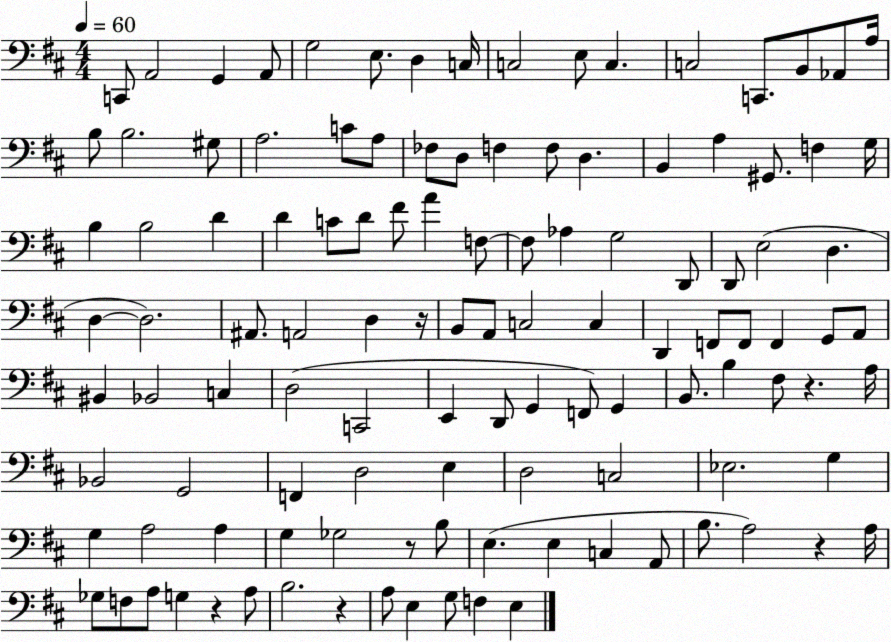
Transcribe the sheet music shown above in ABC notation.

X:1
T:
M:4/4
L:1/8
Q:1/4=60
K:D clef=bass
=C,, A,,4 G,,2 A,, | G,4 E,3/2 D,2 =C,/2 | =C,4 E, =C,3 | =C,4 =C,,3/2 B,, _A,, =A,/2 |
B, B,6 ^G, | A,6 =C A, | _F, D, =F,2 =F, D,3 | B,,2 A,2 ^G,,3/2 =F,2 =G,/2 |
B,2 B,4 D2 | D2 =C D F A2 =F,- | =F, _A,2 G,4 D,, | D,, (E,4 D,3 |
D,2- D,6) | ^A,,3/2 =A,,4 D,2 z/2 | B,, A,, =C,4 =C,2 | D,,2 =F,, =F,, =F,,2 G,, A,, |
^B,,2 _B,,4 =C,2 | (D,4 =C,,4 | E,,2 D,, G,,2 =F,,) G,,2 | B,,3/2 B,2 F, z3 A,/2 |
_B,,4 G,,4 | =F,,2 D,4 E,2 | D,4 =C,4 | _E,6 G,2 |
G,2 A,4 A,2 | G,2 _G,4 z B, | (E,3 E,2 =C,2 A,, | B,3/2 A,4) z2 A,/2 |
_G, =F, A, =G,2 z2 A, | B,6 z2 | A, E,2 G, =F,2 E,2 |]